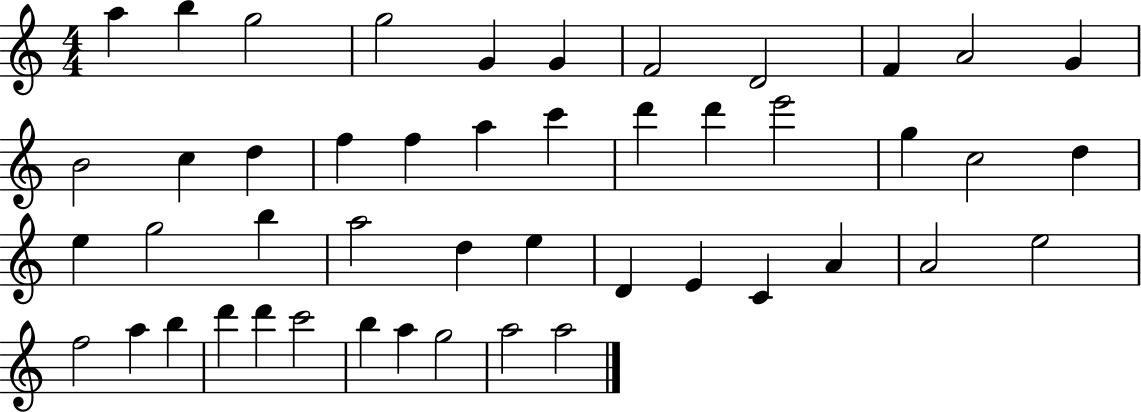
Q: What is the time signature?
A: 4/4